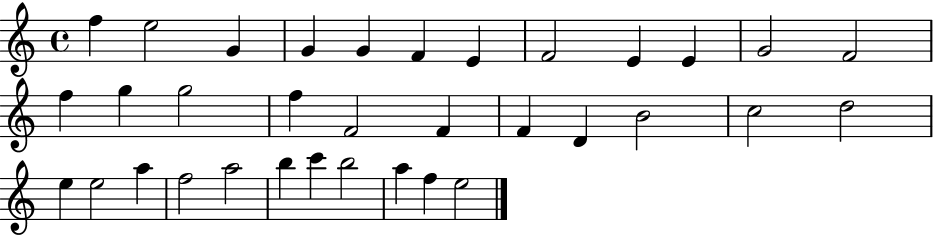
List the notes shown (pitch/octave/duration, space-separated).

F5/q E5/h G4/q G4/q G4/q F4/q E4/q F4/h E4/q E4/q G4/h F4/h F5/q G5/q G5/h F5/q F4/h F4/q F4/q D4/q B4/h C5/h D5/h E5/q E5/h A5/q F5/h A5/h B5/q C6/q B5/h A5/q F5/q E5/h